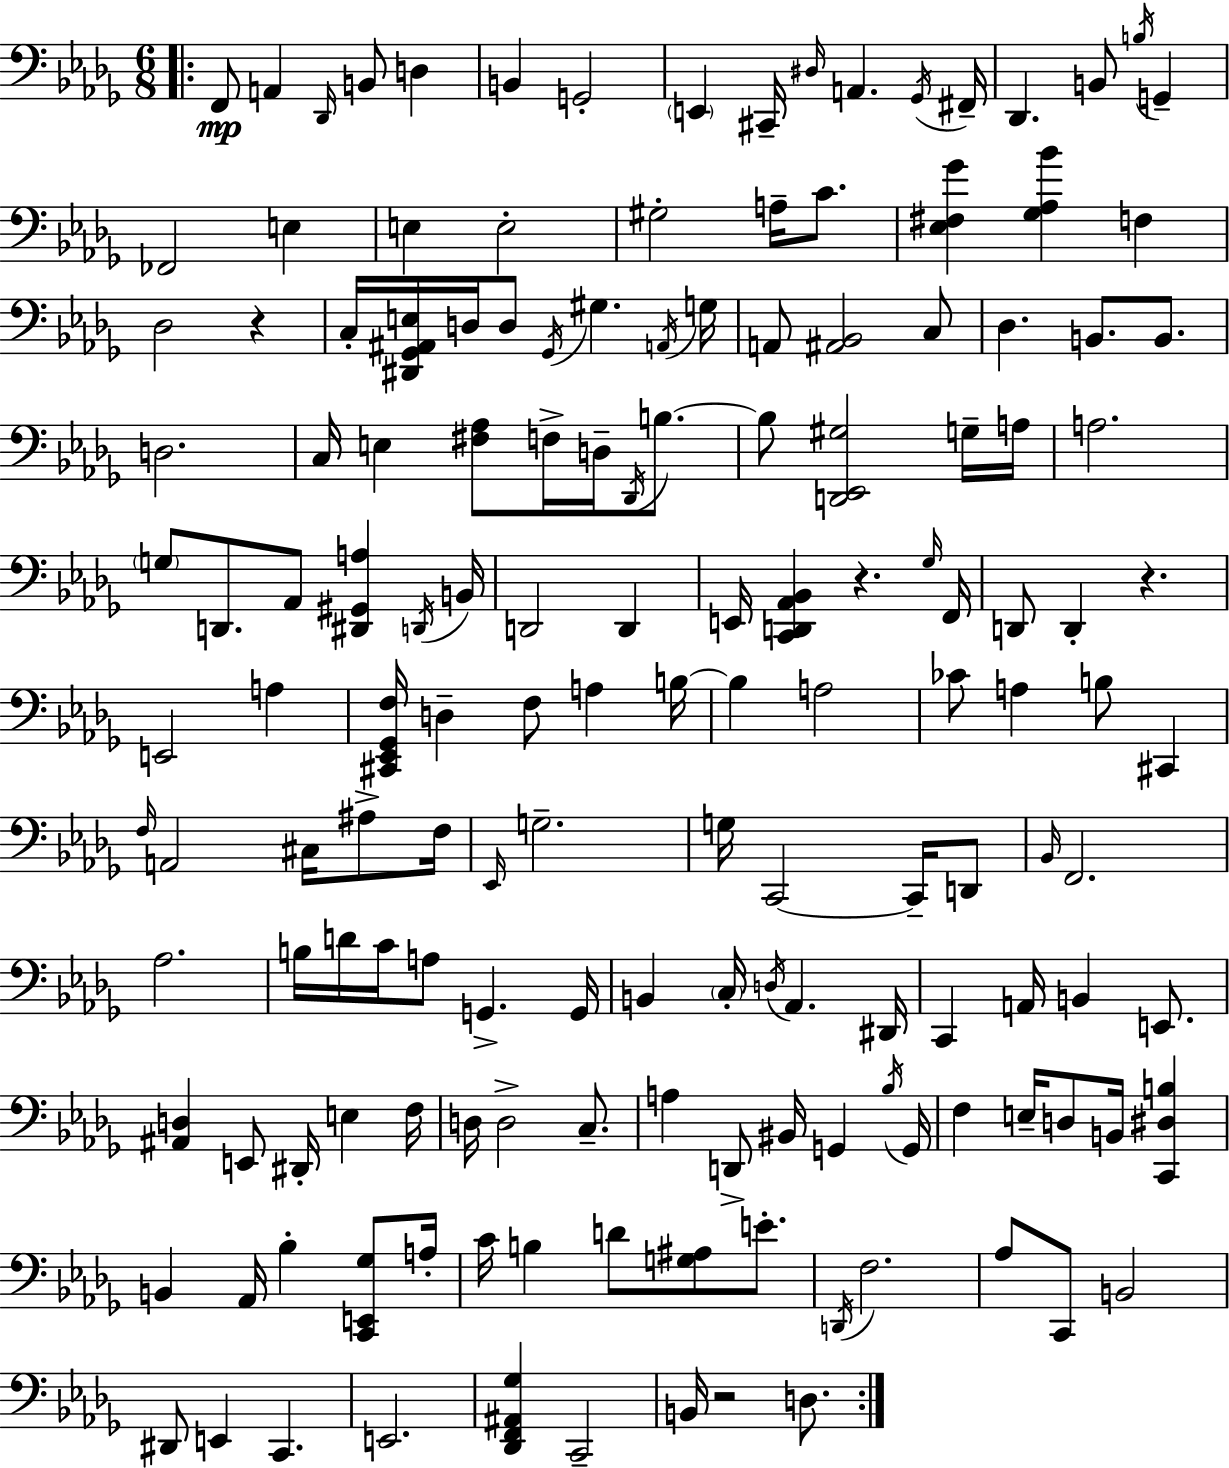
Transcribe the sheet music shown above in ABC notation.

X:1
T:
M:6/8
L:1/8
K:Bbm clef=bass
|: !mp!F,, =A,,2 {D,,/2} =B,, =D,2 | =B,,2 .=G,,4 | =E,,2 !tenuto!^C,,/2 {^D,/2} =A,,3 {/G,,/2} !tenuto!^F,,/2 | D,,3 =B,, {/=B,/2} !tenuto!=G,,2 |
_F,,4 =E,2 | =E,2 .=E,4 | .^G,4 !tenuto!=A,/2 C3/2 | [E,^F,G]2 [G,A,B]2 =F,2 |
D,4 z2 | .C,/2 [^D,,G,,^A,,=E,]/2 =D,/2 =D, {/G,,/2} ^G,3 {/=A,,/2} =G,/2 | =A,, [^A,,B,,]4 C, | D,3 =B,,3/2 =B,,3/2 |
=D,6 | C,/2 =E,2 [^F,A,] !accent!=F,/2 !tenuto!=D,/2 {/_D,,/2} =B,3/2- | =B, [=D,,E,,^G,]4 !tenuto!=G,/2 =A,/2 | =A,6 |
=G, =D,,3/2 A,, [^D,,^G,,=A,]2 {/=D,,/2} =B,,/2 | =D,,4 =D,,2 | =E,,/2 [C,,=D,,A,,B,,]2 z3 {G,/2} F,,/2 | =D,, .=D,,2 z3 |
=E,,4 =A,2 | [^C,,E,,G,,F,]/2 !tenuto!=D,2 F, =A,2 =B,/2- | =B,2 =A,4 | _C =A,2 =B, ^C,,2 |
{F,/2} =A,,4 ^C,/2 !accent!^A, F,/2 | {E,,/2} !tenuto!=G,6 | =G,/2 C,,4- !tenuto!C,,/2 =D,, | {B,,/2} F,,6 |
A,6 | =B,/2 =D/2 C/2 =A, !accent!=G,,3 =G,,/2 | =B,,2 .C,/2 {/=D,/2} A,,3 ^D,,/2 | C,,2 =A,,/2 =B,,2 =E,,3/2 |
[^A,,=D,]2 =E,, .^D,,/2 =E,2 F,/2 | =D,/2 !accent!=D,4 !tenuto!C,3/2 | =A,2 !accent!=D,, ^B,,/2 =G,,2 {/_B,/2} =G,,/2 | F,2 !tenuto!=E,/2 =D, =B,,/2 [C,,^D,=B,]2 |
=B,,2 A,,/2 ._B,2 [C,,=E,,G,] .=A,/2 | C/2 =B,2 =D [=G,^A,] .=E3/2 | {/=D,,/2} F,6 | A, C,, =B,,4 |
^D,, =E,,2 C,,3 | =E,,6 | [D,,F,,^A,,G,]2 !tenuto!C,,4 | =B,,/2 z4 =D,3/2 :|